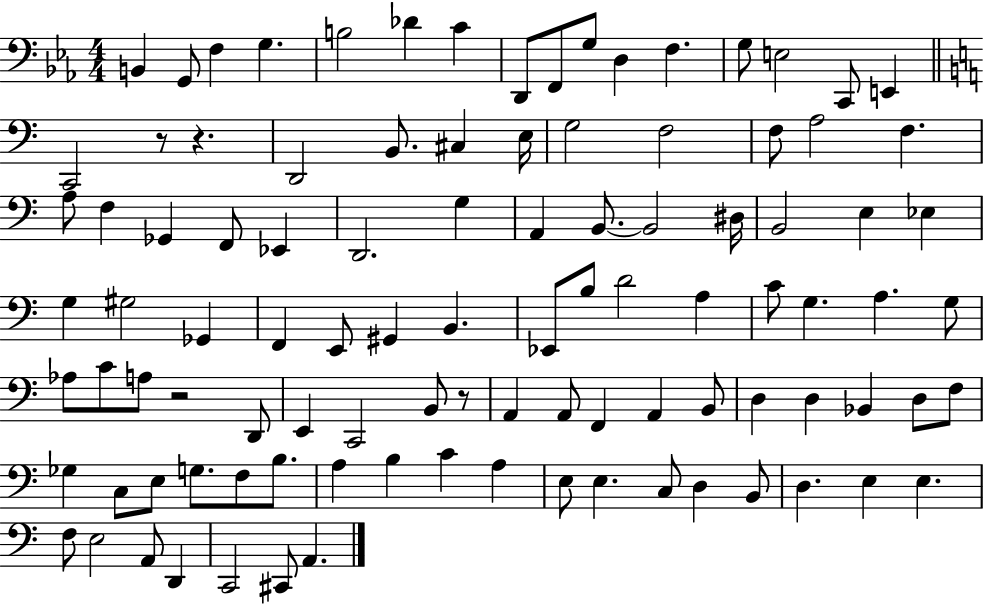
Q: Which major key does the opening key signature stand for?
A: Eb major